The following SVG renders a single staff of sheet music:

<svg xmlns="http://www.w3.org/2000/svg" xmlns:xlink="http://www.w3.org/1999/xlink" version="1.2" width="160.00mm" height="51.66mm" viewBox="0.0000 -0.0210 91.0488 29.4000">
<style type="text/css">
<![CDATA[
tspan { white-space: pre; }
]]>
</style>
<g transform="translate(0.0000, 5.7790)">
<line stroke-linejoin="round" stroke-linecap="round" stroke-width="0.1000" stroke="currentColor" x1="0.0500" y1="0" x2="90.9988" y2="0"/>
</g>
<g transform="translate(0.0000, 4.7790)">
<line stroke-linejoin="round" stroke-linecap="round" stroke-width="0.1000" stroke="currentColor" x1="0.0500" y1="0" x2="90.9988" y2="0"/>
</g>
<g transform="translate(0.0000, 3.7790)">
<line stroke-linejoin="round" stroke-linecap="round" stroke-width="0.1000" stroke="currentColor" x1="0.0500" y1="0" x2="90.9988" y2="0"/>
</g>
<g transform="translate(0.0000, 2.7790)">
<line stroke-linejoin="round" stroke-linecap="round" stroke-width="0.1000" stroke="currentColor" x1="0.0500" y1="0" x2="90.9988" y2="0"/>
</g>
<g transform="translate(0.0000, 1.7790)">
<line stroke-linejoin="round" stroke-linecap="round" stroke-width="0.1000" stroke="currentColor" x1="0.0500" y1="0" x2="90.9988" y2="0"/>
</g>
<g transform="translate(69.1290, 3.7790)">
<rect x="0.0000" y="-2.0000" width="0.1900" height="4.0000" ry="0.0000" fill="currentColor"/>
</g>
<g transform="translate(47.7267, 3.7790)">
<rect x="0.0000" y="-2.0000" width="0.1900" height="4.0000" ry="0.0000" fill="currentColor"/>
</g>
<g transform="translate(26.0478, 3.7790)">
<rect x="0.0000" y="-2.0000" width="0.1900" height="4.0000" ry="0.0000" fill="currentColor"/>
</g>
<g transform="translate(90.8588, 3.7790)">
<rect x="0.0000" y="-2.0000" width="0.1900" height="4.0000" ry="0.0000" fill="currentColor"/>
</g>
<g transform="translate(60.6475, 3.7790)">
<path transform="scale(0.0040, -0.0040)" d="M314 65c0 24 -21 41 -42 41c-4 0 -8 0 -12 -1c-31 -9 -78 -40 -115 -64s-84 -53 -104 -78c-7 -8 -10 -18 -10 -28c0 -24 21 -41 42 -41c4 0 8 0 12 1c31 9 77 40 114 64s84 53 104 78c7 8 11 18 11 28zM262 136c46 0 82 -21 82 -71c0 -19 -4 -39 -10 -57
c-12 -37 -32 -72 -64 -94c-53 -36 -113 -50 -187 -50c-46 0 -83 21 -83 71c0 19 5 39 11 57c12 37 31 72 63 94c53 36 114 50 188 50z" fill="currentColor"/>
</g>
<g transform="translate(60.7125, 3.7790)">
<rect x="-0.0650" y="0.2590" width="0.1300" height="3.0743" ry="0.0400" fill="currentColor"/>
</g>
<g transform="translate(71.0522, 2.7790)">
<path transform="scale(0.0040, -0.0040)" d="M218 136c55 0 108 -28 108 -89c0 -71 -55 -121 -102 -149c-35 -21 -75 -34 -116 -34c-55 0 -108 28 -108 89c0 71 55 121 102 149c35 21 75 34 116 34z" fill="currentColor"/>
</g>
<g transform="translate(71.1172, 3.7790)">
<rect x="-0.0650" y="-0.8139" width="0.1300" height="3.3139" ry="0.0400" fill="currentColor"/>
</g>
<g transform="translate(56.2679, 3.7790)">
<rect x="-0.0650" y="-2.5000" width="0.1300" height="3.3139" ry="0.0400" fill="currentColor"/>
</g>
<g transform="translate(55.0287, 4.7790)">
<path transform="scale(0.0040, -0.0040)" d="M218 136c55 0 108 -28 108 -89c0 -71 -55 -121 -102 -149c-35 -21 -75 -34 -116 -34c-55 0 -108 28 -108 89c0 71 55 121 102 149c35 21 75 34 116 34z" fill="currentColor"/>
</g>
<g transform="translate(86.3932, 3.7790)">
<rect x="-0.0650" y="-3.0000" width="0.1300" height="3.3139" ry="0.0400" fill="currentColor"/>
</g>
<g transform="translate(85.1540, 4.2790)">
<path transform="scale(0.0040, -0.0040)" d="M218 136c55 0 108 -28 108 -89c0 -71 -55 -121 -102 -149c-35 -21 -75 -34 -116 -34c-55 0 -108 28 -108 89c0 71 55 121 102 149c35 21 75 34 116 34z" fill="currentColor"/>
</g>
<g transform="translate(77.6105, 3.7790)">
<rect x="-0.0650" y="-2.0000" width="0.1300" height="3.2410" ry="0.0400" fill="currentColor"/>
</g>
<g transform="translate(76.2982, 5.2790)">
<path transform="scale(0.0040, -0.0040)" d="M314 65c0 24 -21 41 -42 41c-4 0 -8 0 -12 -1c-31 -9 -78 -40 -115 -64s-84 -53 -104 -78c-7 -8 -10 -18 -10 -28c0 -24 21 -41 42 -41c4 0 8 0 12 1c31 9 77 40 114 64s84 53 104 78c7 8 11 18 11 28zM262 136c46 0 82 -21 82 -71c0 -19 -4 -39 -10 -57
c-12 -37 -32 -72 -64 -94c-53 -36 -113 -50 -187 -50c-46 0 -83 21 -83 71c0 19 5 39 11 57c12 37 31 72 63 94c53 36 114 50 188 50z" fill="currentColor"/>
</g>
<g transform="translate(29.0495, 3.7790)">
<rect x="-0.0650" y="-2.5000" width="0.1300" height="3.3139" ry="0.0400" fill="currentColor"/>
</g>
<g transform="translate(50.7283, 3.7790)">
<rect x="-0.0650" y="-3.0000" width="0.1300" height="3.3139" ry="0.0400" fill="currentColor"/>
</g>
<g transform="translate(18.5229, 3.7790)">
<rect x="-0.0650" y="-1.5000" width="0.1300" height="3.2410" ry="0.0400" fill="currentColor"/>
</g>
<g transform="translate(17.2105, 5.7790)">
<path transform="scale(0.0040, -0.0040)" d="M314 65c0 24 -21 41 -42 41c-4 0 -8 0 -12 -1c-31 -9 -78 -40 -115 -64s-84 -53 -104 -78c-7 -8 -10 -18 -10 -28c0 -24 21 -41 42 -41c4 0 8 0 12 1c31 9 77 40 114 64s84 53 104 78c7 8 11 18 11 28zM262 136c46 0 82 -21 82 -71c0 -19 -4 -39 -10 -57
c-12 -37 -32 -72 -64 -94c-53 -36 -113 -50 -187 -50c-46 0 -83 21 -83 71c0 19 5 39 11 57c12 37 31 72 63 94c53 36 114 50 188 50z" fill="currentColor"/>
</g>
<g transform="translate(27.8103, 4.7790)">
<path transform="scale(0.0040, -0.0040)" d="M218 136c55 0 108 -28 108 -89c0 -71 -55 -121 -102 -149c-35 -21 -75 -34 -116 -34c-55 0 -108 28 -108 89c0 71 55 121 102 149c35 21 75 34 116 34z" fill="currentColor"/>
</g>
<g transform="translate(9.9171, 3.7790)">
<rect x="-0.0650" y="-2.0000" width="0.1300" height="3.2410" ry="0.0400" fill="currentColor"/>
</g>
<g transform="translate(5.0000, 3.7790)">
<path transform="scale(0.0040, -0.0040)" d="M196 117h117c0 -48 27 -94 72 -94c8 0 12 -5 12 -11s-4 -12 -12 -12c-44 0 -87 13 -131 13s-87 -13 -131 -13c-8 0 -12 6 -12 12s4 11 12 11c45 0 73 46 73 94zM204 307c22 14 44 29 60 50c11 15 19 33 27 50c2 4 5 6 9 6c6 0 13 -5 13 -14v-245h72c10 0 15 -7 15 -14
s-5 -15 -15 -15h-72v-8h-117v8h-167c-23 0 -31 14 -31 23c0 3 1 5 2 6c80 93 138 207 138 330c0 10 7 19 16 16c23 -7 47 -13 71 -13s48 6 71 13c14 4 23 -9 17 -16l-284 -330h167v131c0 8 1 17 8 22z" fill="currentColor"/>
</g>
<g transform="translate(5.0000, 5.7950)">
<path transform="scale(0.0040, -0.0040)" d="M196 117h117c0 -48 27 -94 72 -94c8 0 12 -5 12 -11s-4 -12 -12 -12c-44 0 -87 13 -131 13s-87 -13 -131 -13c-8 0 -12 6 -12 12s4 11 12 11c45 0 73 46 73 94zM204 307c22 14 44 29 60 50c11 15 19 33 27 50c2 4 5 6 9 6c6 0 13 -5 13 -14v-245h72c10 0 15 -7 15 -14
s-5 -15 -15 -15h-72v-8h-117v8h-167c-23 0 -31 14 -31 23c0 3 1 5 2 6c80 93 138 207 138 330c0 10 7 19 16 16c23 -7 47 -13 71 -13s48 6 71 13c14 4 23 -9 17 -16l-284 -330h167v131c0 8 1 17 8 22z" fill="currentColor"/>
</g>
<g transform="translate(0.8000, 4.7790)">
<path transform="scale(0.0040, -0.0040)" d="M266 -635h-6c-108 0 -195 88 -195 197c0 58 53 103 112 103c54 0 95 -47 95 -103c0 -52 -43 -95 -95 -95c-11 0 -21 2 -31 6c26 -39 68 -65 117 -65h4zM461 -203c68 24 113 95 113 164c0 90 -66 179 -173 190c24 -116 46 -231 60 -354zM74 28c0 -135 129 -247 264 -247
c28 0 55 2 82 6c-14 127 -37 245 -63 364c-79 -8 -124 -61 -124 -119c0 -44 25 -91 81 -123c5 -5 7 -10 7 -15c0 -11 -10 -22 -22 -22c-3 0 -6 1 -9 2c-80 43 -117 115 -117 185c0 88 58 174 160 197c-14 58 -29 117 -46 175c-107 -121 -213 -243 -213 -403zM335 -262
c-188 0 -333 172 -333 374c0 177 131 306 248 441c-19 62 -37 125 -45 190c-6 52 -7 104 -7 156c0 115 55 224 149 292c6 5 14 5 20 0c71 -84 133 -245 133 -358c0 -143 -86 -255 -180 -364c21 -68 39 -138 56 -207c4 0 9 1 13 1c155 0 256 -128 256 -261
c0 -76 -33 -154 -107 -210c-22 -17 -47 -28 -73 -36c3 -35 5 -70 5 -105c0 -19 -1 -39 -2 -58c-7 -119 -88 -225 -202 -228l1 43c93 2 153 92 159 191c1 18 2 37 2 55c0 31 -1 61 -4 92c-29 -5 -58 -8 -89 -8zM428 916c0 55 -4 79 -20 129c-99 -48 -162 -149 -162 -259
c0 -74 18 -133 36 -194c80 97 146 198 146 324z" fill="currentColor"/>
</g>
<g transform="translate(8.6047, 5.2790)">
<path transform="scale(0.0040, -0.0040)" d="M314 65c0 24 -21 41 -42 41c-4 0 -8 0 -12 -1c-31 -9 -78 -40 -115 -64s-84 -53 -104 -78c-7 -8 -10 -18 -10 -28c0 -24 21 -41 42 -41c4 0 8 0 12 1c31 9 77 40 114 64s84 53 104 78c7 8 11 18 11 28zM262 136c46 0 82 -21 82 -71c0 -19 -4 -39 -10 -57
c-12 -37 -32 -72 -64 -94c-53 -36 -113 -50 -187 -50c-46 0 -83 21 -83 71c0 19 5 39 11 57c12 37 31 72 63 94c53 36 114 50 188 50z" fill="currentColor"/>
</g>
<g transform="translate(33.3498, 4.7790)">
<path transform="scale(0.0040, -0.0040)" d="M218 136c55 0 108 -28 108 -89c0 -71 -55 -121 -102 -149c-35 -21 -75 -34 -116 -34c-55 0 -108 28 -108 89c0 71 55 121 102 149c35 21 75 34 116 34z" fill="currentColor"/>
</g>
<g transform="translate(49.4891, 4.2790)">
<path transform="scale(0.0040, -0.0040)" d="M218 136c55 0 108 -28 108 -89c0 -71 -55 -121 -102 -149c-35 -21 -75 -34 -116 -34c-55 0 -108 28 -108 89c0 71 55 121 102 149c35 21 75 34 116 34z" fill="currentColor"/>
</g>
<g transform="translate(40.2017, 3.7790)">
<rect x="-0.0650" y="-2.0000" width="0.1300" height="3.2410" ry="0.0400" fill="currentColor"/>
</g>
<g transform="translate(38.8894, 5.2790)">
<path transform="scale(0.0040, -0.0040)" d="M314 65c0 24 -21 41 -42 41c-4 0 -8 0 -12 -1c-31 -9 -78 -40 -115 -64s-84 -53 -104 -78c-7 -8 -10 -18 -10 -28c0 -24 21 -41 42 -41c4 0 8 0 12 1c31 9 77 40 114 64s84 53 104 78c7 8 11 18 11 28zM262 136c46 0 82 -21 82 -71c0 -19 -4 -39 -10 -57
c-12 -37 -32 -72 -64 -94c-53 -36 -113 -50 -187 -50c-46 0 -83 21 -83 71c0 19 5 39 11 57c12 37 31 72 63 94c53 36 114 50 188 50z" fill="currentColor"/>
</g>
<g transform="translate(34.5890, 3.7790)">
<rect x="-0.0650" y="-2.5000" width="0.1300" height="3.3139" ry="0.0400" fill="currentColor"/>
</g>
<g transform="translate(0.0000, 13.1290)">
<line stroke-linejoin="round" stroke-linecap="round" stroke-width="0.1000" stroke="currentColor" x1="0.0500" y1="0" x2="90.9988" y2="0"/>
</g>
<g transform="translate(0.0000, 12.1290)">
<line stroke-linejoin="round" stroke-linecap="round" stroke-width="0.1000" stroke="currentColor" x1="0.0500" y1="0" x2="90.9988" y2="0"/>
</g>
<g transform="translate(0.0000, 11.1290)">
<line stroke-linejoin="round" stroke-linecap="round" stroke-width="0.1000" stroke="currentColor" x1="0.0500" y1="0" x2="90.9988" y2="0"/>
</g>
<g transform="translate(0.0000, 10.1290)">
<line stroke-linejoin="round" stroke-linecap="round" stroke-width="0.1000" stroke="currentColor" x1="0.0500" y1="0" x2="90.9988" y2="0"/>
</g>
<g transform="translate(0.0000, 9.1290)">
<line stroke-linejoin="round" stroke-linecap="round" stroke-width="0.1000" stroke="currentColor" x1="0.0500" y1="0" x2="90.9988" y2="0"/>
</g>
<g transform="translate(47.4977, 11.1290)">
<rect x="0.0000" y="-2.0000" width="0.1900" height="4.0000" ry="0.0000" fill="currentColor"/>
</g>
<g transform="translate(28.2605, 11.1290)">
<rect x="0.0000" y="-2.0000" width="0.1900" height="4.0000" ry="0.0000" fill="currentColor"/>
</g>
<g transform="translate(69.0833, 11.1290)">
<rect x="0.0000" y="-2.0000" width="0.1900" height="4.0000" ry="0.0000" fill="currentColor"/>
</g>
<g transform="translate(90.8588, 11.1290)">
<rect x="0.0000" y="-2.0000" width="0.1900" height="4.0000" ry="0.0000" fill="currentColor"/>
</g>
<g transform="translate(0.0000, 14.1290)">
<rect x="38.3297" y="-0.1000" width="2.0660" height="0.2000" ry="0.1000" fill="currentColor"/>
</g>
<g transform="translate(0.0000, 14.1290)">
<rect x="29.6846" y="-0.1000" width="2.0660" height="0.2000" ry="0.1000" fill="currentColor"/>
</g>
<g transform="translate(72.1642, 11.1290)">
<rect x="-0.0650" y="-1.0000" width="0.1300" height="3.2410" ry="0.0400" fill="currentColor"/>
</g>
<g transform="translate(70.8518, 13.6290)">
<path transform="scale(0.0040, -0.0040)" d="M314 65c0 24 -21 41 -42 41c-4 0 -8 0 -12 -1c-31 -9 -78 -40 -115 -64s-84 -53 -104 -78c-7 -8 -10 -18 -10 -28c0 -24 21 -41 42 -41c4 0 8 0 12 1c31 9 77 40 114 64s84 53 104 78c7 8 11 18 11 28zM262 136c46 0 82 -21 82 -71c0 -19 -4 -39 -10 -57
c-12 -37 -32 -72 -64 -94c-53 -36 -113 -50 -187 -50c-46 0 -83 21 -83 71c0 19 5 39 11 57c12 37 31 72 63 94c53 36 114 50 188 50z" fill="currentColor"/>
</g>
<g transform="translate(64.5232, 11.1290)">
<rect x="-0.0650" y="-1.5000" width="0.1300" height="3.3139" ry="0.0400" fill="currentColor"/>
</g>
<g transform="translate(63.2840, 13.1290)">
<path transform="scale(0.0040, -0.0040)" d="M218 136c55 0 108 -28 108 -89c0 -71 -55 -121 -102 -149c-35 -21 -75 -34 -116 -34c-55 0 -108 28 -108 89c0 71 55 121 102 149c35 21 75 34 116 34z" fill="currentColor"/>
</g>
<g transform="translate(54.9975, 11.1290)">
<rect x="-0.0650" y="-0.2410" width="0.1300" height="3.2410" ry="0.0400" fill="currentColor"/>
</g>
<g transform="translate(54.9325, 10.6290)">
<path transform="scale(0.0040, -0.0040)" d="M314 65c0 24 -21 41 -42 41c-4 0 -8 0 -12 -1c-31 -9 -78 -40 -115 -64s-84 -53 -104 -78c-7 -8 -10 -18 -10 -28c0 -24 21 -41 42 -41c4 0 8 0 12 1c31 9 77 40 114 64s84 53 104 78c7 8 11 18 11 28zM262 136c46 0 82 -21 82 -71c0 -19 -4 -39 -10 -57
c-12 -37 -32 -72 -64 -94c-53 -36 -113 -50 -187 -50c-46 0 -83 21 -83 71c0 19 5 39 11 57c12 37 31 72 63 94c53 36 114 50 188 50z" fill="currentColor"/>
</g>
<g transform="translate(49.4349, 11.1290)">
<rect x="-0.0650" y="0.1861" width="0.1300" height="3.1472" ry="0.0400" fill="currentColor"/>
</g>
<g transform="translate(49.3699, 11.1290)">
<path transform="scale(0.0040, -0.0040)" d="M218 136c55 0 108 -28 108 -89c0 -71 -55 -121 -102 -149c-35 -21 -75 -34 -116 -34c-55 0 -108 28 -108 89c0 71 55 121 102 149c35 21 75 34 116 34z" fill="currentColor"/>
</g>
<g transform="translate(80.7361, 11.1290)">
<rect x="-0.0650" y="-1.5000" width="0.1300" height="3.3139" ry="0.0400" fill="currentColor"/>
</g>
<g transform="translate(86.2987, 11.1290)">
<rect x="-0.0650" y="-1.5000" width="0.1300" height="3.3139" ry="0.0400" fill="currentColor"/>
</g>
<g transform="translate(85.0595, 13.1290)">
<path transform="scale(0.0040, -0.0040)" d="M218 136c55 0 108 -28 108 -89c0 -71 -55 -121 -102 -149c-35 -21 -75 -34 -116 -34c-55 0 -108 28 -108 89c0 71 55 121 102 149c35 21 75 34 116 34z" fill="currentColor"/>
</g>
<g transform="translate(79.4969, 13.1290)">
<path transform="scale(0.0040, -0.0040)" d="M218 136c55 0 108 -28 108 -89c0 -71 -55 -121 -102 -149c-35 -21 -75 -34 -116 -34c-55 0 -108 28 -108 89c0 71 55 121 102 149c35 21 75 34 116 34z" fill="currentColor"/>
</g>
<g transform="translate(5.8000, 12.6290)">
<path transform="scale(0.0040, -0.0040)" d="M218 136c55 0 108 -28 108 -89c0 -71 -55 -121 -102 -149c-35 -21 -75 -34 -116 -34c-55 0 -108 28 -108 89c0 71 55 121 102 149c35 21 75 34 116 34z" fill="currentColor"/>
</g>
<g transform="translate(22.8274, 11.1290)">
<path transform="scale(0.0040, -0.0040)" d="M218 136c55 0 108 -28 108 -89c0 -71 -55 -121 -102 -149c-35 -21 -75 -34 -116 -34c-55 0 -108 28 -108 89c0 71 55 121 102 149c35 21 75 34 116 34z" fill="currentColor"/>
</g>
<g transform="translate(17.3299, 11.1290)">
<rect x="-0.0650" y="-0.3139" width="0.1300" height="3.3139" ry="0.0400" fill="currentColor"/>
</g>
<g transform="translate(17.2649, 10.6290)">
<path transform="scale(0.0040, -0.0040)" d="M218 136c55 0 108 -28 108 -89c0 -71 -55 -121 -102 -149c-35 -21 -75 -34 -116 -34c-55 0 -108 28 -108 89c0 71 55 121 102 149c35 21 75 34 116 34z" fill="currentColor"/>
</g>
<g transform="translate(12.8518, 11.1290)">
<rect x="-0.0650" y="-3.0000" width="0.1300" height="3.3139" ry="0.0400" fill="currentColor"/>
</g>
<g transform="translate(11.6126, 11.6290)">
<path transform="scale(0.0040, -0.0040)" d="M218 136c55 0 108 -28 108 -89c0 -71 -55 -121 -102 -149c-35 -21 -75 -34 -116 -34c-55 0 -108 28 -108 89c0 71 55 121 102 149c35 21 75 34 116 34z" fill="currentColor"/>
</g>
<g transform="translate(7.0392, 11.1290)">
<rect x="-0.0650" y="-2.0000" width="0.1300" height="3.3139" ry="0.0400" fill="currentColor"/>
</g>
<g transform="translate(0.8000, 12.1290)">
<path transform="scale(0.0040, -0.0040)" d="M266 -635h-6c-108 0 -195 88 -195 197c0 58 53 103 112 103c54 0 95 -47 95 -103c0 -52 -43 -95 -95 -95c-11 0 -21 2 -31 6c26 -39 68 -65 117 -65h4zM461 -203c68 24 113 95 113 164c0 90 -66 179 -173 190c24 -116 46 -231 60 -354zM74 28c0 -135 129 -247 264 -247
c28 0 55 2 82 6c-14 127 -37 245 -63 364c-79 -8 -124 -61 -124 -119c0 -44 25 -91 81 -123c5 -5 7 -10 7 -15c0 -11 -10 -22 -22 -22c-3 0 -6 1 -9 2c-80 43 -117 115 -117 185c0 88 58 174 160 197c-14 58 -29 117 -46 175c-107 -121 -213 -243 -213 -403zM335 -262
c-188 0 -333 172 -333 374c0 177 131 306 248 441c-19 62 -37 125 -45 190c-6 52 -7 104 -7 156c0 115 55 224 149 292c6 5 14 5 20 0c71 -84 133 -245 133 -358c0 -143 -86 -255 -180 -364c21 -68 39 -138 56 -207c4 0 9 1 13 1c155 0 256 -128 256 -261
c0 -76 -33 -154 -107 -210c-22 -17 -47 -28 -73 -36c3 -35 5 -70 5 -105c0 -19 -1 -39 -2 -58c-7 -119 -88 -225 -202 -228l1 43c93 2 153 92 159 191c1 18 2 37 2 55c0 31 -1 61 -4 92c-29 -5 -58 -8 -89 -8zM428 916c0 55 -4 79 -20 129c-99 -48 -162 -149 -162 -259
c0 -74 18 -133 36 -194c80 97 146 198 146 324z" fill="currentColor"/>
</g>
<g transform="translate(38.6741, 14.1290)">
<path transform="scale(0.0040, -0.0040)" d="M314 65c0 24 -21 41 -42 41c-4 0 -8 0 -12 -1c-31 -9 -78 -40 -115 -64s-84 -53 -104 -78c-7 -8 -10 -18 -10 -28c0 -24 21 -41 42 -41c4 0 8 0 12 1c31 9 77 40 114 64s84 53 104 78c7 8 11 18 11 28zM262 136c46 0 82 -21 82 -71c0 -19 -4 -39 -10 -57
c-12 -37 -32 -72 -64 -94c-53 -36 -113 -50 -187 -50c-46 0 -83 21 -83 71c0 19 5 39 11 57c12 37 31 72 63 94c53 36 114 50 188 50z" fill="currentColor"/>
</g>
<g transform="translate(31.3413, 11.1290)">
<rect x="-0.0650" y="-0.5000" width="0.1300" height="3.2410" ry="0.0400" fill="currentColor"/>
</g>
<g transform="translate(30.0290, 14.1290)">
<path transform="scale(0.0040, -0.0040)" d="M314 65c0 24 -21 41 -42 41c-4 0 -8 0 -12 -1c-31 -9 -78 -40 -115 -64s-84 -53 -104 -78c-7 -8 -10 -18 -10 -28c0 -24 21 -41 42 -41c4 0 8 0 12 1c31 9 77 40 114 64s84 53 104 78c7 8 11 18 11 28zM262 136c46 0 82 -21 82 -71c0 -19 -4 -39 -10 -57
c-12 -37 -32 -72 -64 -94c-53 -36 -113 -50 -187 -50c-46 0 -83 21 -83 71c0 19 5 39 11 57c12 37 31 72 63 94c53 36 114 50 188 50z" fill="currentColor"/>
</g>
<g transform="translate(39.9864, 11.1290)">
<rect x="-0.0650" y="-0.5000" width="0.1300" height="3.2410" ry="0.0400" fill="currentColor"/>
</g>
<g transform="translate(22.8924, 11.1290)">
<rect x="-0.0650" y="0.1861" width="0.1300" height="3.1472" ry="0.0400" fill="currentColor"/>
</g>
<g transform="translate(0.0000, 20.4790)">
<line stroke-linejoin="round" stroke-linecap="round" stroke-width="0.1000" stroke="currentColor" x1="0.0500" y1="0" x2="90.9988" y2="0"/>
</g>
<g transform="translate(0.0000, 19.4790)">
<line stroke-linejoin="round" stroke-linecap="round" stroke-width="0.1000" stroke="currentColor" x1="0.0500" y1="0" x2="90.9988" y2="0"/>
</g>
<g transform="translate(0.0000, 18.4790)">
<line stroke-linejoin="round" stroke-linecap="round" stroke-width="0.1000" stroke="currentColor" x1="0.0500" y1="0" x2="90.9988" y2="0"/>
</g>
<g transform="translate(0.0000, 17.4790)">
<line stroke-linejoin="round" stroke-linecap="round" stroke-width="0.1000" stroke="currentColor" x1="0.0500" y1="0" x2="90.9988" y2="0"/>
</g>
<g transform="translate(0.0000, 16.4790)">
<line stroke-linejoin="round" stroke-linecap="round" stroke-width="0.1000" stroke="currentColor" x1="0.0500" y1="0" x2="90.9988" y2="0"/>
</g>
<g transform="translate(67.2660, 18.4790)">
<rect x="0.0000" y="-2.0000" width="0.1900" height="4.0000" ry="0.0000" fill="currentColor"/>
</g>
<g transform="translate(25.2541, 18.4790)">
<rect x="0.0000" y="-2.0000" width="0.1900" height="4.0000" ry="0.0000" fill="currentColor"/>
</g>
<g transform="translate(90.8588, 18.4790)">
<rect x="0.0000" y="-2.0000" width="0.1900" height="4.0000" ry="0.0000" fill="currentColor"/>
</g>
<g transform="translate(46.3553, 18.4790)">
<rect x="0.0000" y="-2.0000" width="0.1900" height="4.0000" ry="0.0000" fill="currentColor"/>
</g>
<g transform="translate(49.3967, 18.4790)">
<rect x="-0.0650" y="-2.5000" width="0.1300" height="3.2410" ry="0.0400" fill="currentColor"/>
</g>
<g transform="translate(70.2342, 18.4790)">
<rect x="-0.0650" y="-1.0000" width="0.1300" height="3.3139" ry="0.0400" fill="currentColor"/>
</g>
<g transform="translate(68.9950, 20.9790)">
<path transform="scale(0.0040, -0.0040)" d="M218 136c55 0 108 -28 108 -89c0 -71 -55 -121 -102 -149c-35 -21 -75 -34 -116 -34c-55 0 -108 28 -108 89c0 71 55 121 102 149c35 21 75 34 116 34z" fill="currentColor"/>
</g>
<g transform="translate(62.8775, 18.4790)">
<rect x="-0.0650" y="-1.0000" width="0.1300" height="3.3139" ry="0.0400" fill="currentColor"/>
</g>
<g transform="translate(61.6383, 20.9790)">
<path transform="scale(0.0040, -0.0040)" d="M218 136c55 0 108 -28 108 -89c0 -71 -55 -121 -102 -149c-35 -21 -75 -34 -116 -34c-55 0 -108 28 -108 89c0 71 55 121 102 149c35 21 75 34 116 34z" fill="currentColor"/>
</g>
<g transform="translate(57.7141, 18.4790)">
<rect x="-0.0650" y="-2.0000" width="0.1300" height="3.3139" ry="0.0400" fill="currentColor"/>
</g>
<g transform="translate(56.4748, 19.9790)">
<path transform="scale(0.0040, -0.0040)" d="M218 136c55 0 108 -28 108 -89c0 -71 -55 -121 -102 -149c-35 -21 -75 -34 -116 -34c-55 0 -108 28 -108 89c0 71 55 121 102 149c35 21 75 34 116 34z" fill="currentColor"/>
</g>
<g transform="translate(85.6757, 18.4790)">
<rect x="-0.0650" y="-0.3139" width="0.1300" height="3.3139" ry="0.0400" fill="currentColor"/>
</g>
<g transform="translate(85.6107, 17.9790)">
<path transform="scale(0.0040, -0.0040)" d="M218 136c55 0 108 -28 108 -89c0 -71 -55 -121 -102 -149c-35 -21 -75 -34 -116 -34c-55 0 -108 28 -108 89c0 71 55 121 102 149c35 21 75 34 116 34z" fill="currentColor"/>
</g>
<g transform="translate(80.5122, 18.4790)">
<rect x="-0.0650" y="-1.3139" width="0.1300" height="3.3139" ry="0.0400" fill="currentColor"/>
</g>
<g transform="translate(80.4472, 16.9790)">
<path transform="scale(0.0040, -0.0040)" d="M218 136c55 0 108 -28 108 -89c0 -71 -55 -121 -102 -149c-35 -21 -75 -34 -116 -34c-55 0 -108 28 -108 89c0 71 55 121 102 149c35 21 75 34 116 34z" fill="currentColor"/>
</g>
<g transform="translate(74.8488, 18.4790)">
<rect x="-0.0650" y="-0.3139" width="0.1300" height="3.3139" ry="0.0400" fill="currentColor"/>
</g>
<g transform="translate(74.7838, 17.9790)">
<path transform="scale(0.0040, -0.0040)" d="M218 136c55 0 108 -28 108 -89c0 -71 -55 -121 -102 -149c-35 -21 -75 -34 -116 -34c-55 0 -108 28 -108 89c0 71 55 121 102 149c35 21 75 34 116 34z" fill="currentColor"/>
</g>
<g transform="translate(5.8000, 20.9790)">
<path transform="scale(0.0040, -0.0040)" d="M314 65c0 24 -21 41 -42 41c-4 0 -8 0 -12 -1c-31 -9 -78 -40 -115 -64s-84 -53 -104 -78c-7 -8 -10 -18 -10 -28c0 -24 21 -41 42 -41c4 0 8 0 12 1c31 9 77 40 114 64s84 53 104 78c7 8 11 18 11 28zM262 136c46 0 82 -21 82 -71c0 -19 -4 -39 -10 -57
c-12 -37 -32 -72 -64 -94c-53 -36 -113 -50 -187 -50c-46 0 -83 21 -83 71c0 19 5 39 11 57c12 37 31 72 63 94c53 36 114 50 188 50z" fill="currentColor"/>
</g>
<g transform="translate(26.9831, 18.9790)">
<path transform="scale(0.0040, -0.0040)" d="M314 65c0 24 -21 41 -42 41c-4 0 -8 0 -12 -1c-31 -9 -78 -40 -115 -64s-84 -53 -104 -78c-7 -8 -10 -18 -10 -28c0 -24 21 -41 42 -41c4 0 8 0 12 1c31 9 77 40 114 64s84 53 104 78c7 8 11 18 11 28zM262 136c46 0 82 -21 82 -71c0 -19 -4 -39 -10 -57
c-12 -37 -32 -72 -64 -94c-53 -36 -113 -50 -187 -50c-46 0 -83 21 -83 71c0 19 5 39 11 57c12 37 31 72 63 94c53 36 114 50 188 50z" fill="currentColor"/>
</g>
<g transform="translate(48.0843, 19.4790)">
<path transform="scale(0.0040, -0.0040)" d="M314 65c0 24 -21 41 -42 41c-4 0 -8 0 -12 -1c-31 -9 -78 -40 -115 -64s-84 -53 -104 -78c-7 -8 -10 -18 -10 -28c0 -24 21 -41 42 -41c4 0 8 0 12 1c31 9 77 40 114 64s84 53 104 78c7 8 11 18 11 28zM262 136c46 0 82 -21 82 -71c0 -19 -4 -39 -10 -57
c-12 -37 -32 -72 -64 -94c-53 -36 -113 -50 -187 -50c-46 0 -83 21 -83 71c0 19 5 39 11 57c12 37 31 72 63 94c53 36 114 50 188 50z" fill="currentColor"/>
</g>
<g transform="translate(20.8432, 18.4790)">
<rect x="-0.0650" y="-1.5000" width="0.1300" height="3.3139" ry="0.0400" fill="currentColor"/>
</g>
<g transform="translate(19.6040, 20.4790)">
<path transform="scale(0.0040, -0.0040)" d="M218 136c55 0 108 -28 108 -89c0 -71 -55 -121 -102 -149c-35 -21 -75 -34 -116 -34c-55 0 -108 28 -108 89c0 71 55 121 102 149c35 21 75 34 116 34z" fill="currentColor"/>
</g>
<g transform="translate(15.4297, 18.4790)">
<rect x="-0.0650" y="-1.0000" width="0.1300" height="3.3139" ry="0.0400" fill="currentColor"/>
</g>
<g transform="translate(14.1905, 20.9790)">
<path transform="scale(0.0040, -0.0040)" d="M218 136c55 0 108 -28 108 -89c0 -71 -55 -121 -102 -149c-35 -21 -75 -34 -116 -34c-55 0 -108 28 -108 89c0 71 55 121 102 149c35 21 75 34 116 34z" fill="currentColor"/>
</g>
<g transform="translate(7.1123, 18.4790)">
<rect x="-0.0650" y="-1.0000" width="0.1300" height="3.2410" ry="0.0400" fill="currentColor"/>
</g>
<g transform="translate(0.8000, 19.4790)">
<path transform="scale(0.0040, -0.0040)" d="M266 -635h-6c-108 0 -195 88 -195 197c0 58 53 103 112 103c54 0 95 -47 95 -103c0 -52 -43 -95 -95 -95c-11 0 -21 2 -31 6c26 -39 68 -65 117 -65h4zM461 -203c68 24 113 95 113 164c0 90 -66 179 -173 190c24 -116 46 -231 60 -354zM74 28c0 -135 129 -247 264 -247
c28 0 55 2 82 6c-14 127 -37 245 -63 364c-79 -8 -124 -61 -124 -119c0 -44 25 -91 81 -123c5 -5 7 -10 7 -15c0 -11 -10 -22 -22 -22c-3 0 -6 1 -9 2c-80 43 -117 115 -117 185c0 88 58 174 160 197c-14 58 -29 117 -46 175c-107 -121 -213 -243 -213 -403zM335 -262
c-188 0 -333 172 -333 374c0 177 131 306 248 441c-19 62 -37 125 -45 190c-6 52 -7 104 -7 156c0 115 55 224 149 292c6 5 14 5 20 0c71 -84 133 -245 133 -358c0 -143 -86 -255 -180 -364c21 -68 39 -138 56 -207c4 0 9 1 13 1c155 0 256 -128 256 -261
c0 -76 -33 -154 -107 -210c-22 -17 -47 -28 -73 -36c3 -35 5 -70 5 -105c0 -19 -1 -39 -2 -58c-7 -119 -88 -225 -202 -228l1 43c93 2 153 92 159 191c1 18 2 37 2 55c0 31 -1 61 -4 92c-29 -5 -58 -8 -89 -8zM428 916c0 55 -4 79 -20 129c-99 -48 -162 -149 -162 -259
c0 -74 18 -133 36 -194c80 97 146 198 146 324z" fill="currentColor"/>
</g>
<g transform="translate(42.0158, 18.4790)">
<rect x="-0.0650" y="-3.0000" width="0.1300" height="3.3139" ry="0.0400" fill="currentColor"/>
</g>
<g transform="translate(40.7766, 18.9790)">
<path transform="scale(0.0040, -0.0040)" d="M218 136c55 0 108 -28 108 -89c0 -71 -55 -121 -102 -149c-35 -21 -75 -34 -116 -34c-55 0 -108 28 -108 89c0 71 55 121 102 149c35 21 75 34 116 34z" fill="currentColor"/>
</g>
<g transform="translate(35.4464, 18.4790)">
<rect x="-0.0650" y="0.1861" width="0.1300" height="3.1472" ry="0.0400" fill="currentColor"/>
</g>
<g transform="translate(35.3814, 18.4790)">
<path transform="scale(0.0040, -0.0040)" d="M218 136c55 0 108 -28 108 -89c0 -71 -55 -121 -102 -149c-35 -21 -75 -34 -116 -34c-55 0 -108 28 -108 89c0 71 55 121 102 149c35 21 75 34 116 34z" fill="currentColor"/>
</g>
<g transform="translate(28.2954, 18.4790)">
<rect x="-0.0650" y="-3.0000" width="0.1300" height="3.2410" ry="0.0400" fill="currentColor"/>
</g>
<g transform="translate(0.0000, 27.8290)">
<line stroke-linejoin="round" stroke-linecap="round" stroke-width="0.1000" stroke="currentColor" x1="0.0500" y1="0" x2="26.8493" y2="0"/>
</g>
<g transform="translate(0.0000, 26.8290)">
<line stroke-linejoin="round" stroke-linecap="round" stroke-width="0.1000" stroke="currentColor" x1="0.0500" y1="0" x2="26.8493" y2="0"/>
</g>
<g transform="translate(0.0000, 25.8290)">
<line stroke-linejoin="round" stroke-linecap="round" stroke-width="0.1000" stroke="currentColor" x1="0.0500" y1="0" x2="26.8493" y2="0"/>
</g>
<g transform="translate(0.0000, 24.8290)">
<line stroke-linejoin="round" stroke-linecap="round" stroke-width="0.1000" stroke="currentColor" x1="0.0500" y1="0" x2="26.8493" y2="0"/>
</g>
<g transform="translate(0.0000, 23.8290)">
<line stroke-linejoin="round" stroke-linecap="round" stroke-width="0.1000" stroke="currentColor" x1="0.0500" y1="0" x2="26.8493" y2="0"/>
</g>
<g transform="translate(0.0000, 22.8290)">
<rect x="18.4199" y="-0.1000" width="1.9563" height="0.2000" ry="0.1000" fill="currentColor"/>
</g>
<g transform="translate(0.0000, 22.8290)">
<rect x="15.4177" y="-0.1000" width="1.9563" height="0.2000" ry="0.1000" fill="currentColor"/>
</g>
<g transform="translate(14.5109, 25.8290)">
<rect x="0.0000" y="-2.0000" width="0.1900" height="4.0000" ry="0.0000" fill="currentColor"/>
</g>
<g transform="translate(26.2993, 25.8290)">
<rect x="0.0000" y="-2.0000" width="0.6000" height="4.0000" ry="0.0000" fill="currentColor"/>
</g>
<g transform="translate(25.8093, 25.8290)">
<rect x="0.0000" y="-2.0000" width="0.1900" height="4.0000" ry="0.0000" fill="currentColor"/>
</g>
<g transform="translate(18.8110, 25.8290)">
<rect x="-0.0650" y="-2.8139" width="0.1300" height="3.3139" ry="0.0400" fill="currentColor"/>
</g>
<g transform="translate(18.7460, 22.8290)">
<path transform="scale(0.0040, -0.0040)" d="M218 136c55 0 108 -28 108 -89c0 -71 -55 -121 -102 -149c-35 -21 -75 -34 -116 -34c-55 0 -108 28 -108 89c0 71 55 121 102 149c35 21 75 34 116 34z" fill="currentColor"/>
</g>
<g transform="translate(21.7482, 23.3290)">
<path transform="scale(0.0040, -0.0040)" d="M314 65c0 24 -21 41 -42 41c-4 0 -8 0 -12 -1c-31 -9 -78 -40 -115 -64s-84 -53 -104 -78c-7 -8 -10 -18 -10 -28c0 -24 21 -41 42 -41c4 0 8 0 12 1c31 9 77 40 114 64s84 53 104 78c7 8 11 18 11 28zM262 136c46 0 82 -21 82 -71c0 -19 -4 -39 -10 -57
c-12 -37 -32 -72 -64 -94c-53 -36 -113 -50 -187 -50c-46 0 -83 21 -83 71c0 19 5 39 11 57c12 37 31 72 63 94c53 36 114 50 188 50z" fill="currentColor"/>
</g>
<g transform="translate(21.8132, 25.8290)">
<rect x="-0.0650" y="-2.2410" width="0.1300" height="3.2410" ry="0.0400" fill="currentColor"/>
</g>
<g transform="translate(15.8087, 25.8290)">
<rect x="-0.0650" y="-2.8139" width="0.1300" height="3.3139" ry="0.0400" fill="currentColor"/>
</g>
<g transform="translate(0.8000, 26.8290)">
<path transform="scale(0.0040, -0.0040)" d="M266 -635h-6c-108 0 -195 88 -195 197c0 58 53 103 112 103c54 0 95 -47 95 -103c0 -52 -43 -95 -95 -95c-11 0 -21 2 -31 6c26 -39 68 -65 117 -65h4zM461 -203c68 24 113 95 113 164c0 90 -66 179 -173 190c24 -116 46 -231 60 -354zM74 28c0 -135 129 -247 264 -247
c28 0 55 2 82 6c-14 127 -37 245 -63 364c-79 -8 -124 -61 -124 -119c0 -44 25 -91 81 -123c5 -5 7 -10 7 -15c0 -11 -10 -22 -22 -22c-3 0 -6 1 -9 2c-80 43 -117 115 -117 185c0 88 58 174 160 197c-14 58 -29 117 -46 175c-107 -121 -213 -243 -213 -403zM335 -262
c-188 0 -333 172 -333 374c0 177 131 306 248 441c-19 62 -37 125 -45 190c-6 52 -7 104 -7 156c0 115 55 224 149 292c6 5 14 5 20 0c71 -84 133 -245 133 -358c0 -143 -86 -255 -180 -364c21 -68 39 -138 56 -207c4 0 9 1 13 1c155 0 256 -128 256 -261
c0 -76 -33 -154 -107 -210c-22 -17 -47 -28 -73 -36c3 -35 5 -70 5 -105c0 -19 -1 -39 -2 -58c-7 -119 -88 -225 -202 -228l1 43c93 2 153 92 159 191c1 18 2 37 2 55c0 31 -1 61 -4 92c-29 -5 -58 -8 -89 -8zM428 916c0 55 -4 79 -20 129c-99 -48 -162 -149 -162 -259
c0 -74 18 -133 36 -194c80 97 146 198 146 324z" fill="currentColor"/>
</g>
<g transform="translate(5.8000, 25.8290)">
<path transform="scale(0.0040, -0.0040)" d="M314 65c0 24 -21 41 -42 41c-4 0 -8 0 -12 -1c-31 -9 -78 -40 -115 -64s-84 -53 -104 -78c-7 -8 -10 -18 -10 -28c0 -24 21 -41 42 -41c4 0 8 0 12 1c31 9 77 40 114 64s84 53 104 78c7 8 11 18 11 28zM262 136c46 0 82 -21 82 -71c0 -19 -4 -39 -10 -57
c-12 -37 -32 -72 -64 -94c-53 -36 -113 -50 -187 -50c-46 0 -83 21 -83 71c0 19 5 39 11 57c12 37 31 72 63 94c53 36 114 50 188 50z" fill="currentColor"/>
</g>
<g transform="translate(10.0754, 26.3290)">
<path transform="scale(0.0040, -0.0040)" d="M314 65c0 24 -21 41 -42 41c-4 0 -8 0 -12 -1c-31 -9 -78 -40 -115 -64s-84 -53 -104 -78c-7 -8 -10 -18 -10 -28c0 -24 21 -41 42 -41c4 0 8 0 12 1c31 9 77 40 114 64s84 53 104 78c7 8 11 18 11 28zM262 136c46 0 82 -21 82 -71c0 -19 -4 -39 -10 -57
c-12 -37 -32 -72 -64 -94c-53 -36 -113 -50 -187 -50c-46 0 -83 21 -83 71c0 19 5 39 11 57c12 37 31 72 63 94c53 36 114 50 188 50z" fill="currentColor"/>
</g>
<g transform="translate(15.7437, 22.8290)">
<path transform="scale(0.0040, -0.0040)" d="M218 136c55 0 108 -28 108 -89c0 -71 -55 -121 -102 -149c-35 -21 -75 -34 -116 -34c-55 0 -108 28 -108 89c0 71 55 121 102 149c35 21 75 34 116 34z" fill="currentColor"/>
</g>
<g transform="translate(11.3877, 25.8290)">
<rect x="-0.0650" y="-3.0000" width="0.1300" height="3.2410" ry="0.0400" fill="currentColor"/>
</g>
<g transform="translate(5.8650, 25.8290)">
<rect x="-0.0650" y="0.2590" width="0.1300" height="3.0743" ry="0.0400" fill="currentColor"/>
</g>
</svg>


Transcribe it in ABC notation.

X:1
T:
M:4/4
L:1/8
K:C
F4 E4 | G2 G2 F4 | A2 G2 B4 | d2 F4 A2 |
F2 A2 c2 B2 | C4 C4 | B2 c4 E2 | D4 E2 E2 |
D4 D2 E2 | A4 B2 A2 | G4 F2 D2 | D2 c2 e2 c2 |
B4 A4 | a2 a2 g4 |]